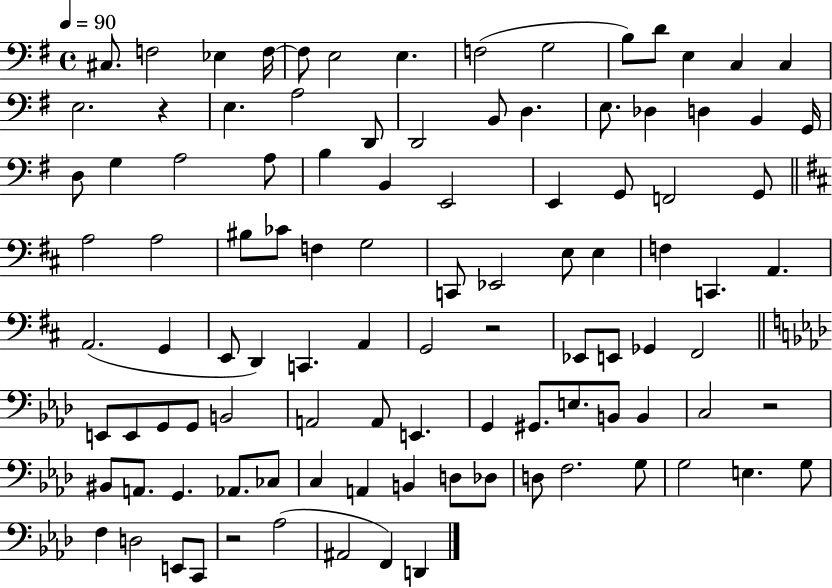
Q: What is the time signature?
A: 4/4